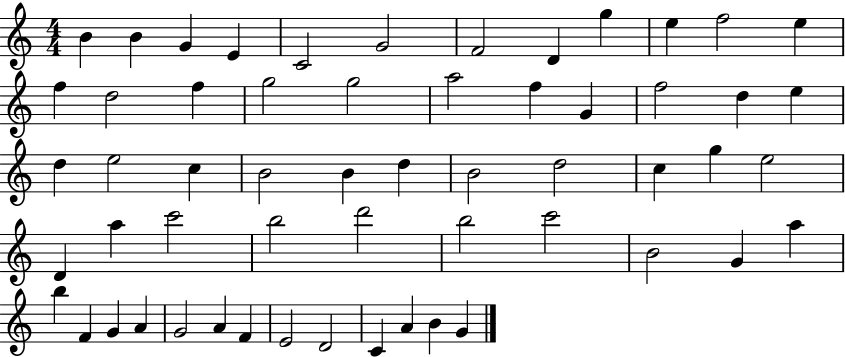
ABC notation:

X:1
T:
M:4/4
L:1/8
K:C
B2 B2 G2 E2 | C4 G4 | F4 D2 g2 | e2 f4 e2 |
f2 d4 f2 | g4 g4 | a4 f2 G2 | f4 d2 e2 |
d2 e4 c2 | B4 B2 d2 | B4 d4 | c2 g2 e4 |
D2 a2 c'4 | b4 d'4 | b4 c'4 | B4 G2 a2 |
b2 F2 G2 A2 | G4 A2 F2 | E4 D4 | C2 A2 B2 G2 |]